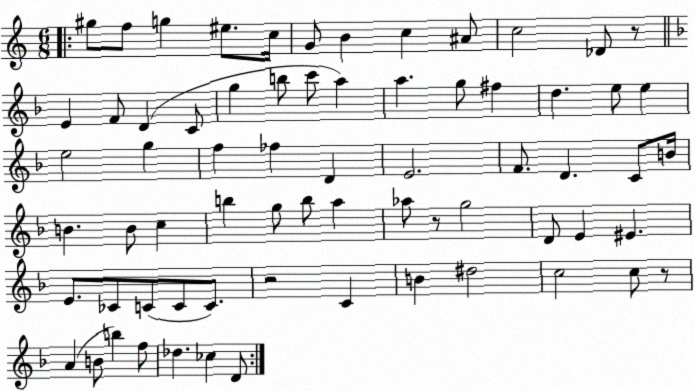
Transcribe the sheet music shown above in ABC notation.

X:1
T:
M:6/8
L:1/8
K:C
|: ^g f =g2 ^e3/2 c/2 | G B2 c2 ^A | c4 _D z ||
K:F
E2 F (D2 C | g2 =b c' a2) | a3 g ^f2 | d3 e e2 |
e4 g2 | f2 _f2 D2 | E6 | F3/2 D3 C =B/2 |
=B3 =B c2 | =b2 g =b a2 | _a z g4 | D E2 ^E3 |
E3/2 _C (=C =C =C3/2) | z4 C2 | =B2 ^d4 | c4 c z |
(A2 =B =b2) f | _d3 _c2 =D :|